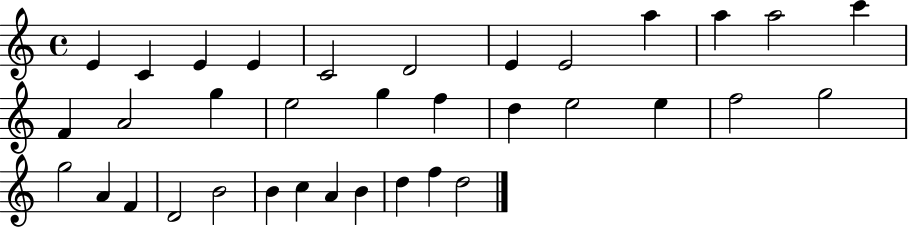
E4/q C4/q E4/q E4/q C4/h D4/h E4/q E4/h A5/q A5/q A5/h C6/q F4/q A4/h G5/q E5/h G5/q F5/q D5/q E5/h E5/q F5/h G5/h G5/h A4/q F4/q D4/h B4/h B4/q C5/q A4/q B4/q D5/q F5/q D5/h